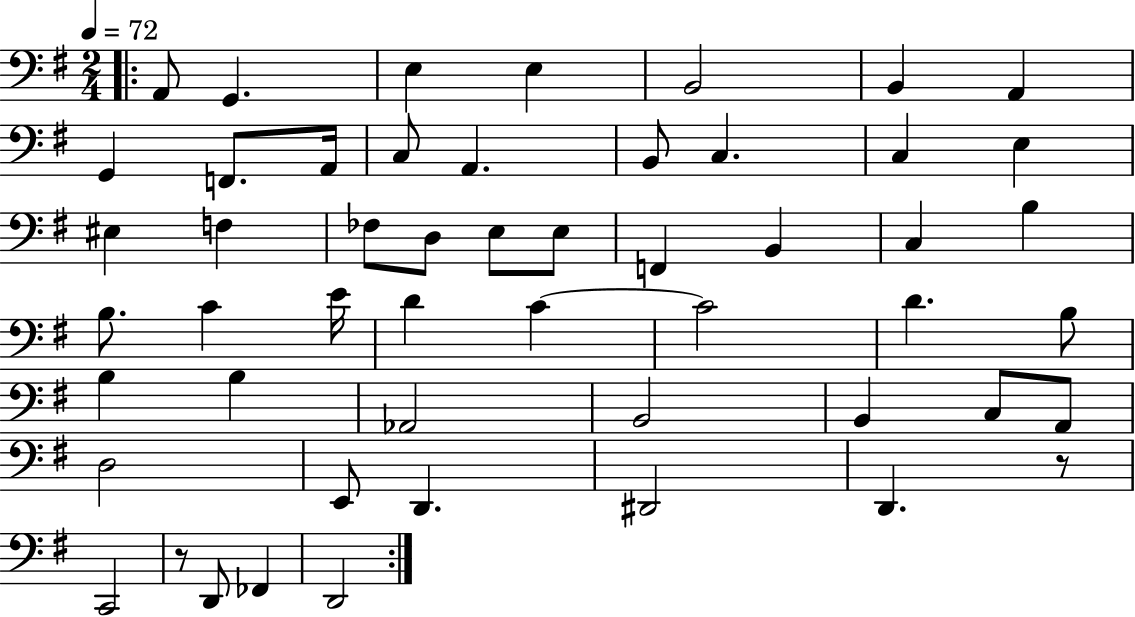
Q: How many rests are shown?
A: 2